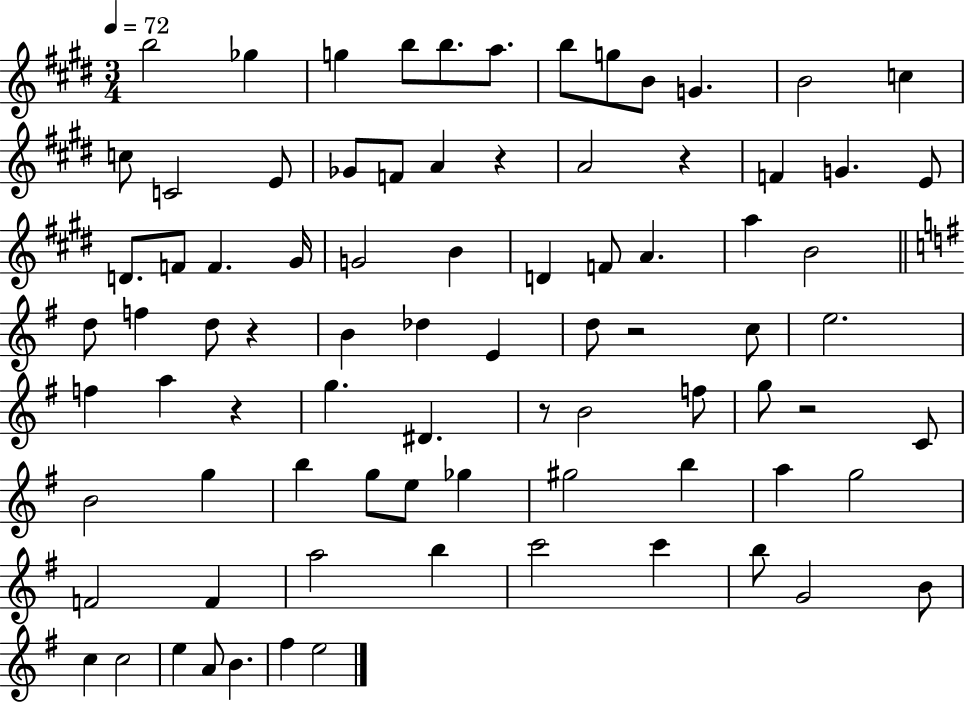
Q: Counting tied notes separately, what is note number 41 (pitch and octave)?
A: C5